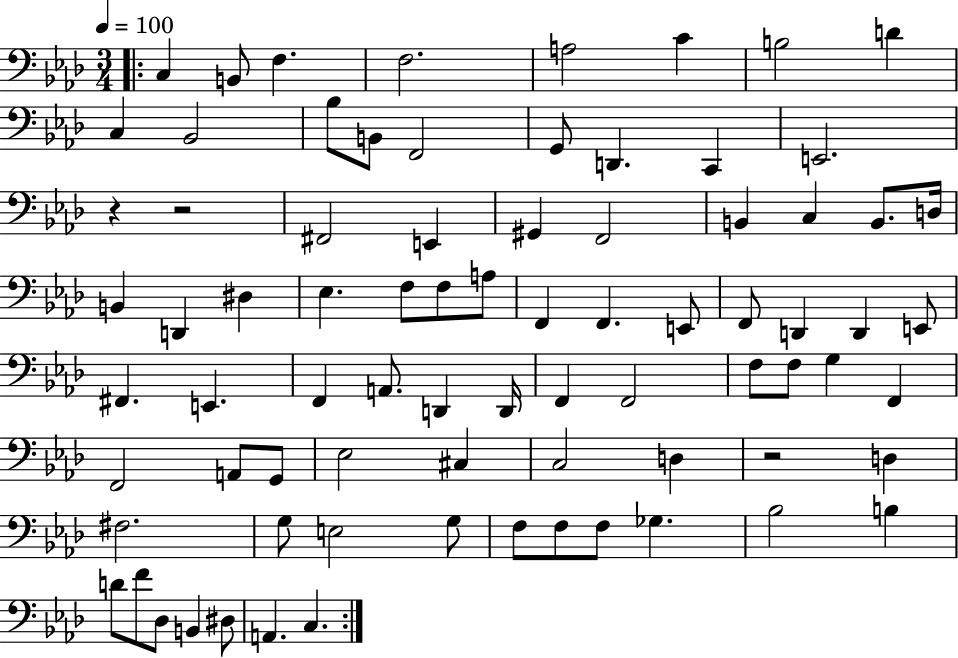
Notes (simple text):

C3/q B2/e F3/q. F3/h. A3/h C4/q B3/h D4/q C3/q Bb2/h Bb3/e B2/e F2/h G2/e D2/q. C2/q E2/h. R/q R/h F#2/h E2/q G#2/q F2/h B2/q C3/q B2/e. D3/s B2/q D2/q D#3/q Eb3/q. F3/e F3/e A3/e F2/q F2/q. E2/e F2/e D2/q D2/q E2/e F#2/q. E2/q. F2/q A2/e. D2/q D2/s F2/q F2/h F3/e F3/e G3/q F2/q F2/h A2/e G2/e Eb3/h C#3/q C3/h D3/q R/h D3/q F#3/h. G3/e E3/h G3/e F3/e F3/e F3/e Gb3/q. Bb3/h B3/q D4/e F4/e Db3/e B2/q D#3/e A2/q. C3/q.